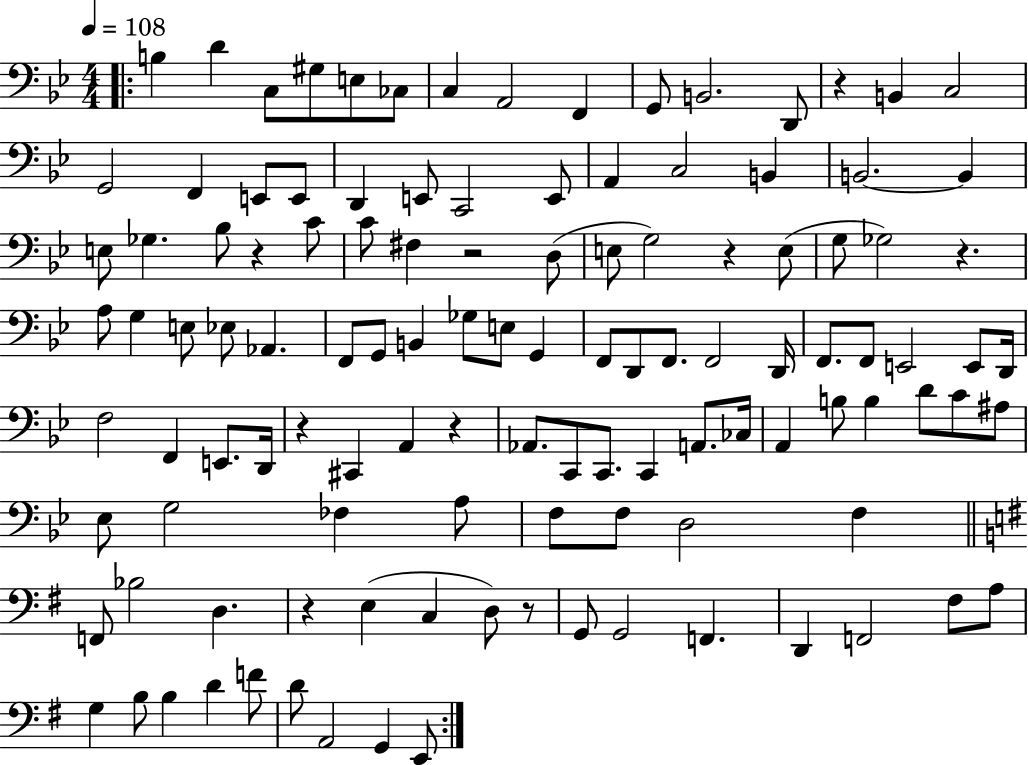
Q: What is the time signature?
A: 4/4